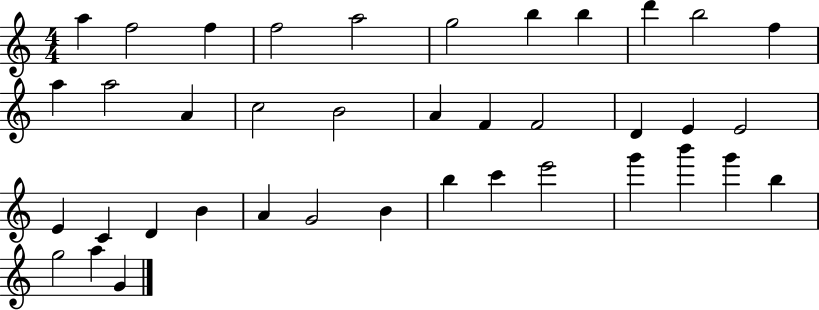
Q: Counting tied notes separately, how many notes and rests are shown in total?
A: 39